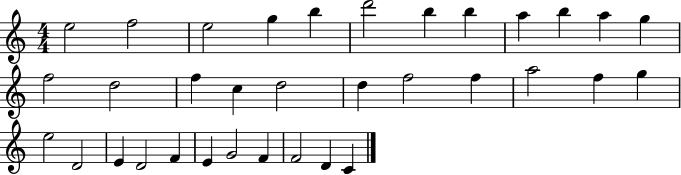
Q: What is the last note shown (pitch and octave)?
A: C4